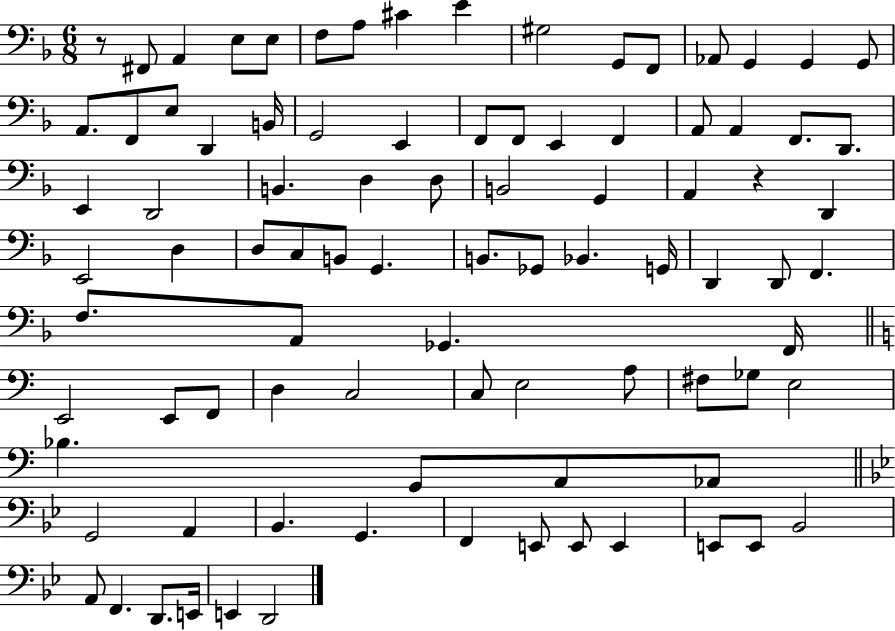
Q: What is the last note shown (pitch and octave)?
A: D2